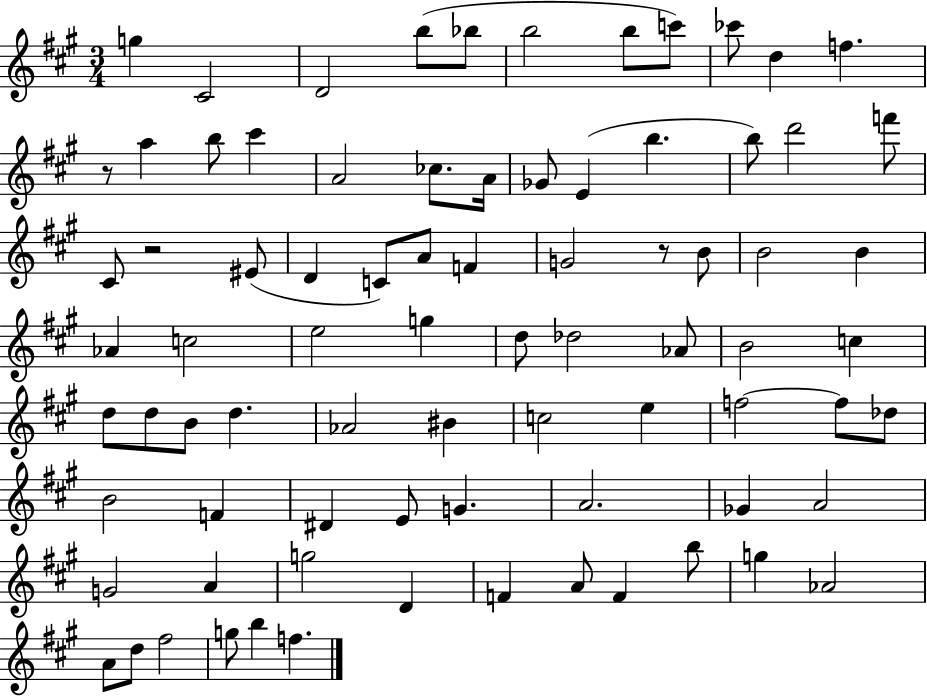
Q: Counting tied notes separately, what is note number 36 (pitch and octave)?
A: E5